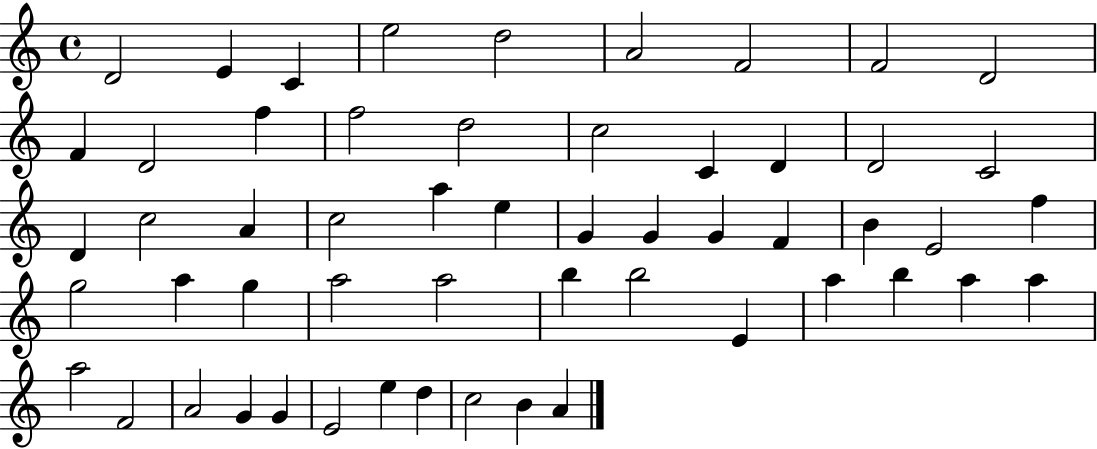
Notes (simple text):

D4/h E4/q C4/q E5/h D5/h A4/h F4/h F4/h D4/h F4/q D4/h F5/q F5/h D5/h C5/h C4/q D4/q D4/h C4/h D4/q C5/h A4/q C5/h A5/q E5/q G4/q G4/q G4/q F4/q B4/q E4/h F5/q G5/h A5/q G5/q A5/h A5/h B5/q B5/h E4/q A5/q B5/q A5/q A5/q A5/h F4/h A4/h G4/q G4/q E4/h E5/q D5/q C5/h B4/q A4/q